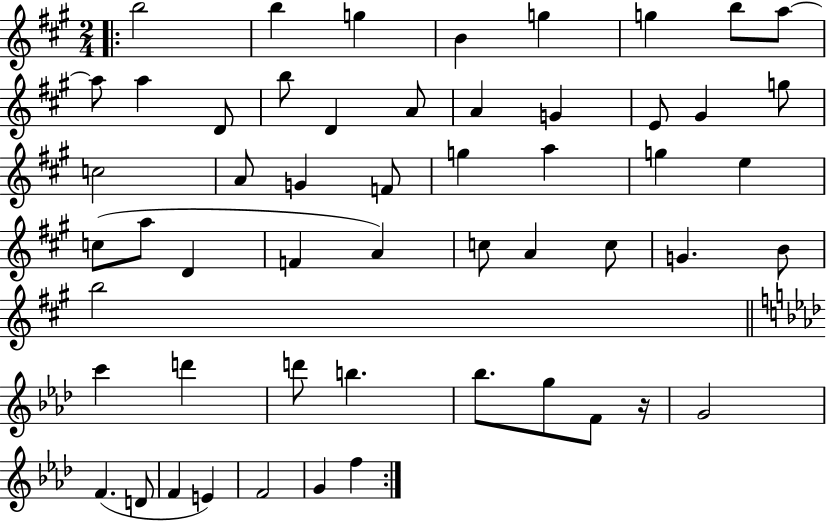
X:1
T:
M:2/4
L:1/8
K:A
|: b4 | b2 =g2 | B2 =g2 | =g2 b a- |
a a2 D | b D2 A | A2 =G2 | E G2 =g |
=c4 | A =G2 =F | =g2 a2 | =g2 e2 |
(=c a D2 | =F2 A2) | =c A2 =c | =G3 B |
b4 ||
K:Ab
c'2 =d'2 | =d' =b3 | b3/2 g F z/2 | G4 |
(F3 =D | F2 =E2) | F4 | G2 f2 :|